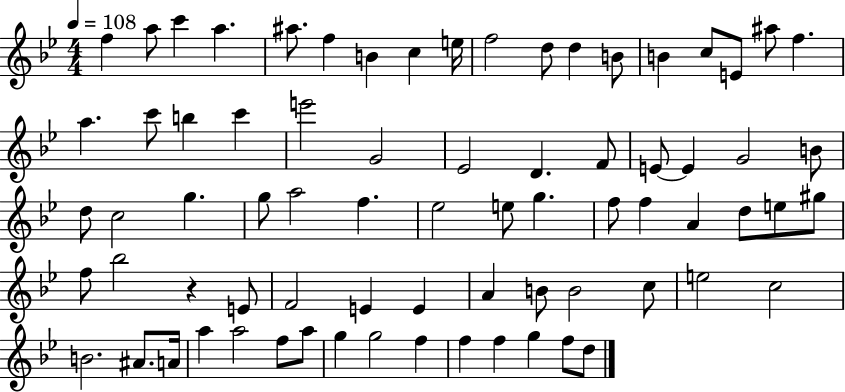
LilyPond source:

{
  \clef treble
  \numericTimeSignature
  \time 4/4
  \key bes \major
  \tempo 4 = 108
  f''4 a''8 c'''4 a''4. | ais''8. f''4 b'4 c''4 e''16 | f''2 d''8 d''4 b'8 | b'4 c''8 e'8 ais''8 f''4. | \break a''4. c'''8 b''4 c'''4 | e'''2 g'2 | ees'2 d'4. f'8 | e'8~ e'4 g'2 b'8 | \break d''8 c''2 g''4. | g''8 a''2 f''4. | ees''2 e''8 g''4. | f''8 f''4 a'4 d''8 e''8 gis''8 | \break f''8 bes''2 r4 e'8 | f'2 e'4 e'4 | a'4 b'8 b'2 c''8 | e''2 c''2 | \break b'2. ais'8. a'16 | a''4 a''2 f''8 a''8 | g''4 g''2 f''4 | f''4 f''4 g''4 f''8 d''8 | \break \bar "|."
}